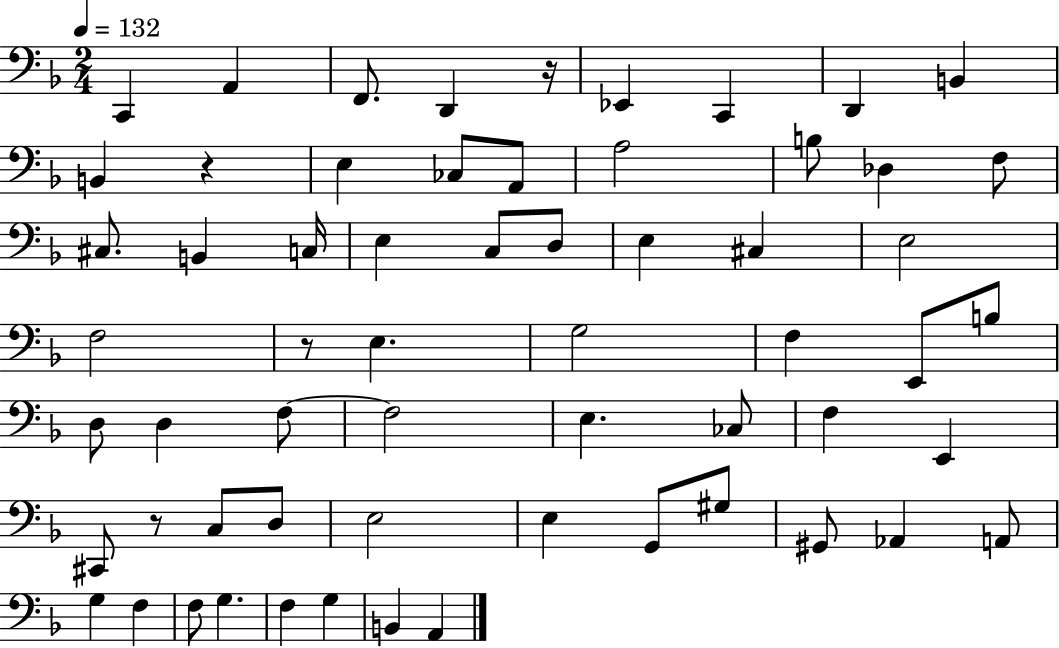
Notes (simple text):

C2/q A2/q F2/e. D2/q R/s Eb2/q C2/q D2/q B2/q B2/q R/q E3/q Cb3/e A2/e A3/h B3/e Db3/q F3/e C#3/e. B2/q C3/s E3/q C3/e D3/e E3/q C#3/q E3/h F3/h R/e E3/q. G3/h F3/q E2/e B3/e D3/e D3/q F3/e F3/h E3/q. Cb3/e F3/q E2/q C#2/e R/e C3/e D3/e E3/h E3/q G2/e G#3/e G#2/e Ab2/q A2/e G3/q F3/q F3/e G3/q. F3/q G3/q B2/q A2/q